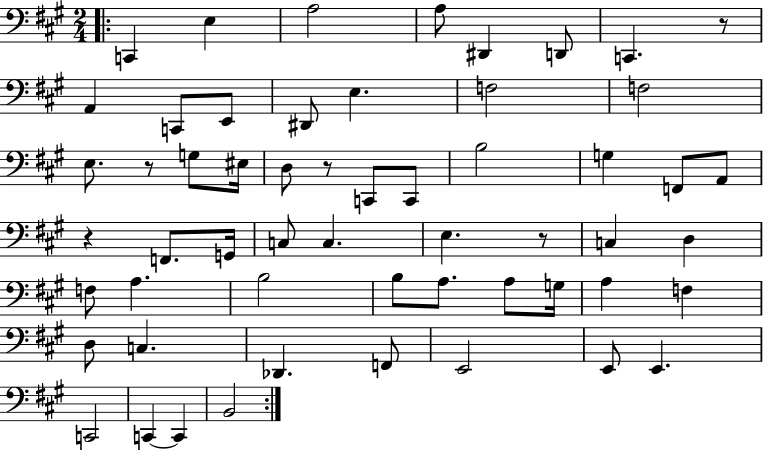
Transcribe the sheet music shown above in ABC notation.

X:1
T:
M:2/4
L:1/8
K:A clef=bass
|: =C,,2 E,2 | A,4 | A, ^D,,2 =D,, | =C,,3 z |
A,,2 =C,, E,, | ^D,, E,3 | =F,4 | =F,4 |
E,3/2 z =G, ^E,/2 | D, z =C,, =C,, | B,4 | =G,2 =F,, A,, |
z2 =F,,3/2 =G,,/2 | =C, =C,3 | E,3 z | =C,2 D,2 |
=F, A,3 | B,4 | B, A,3/2 A, =G,/2 | A,2 =F,2 |
D, =C,3 | _D,,3 =F,, | E,,4 | E,, E,,3 |
=C,,4 | =C,,2- =C,,2 | B,,4 :|